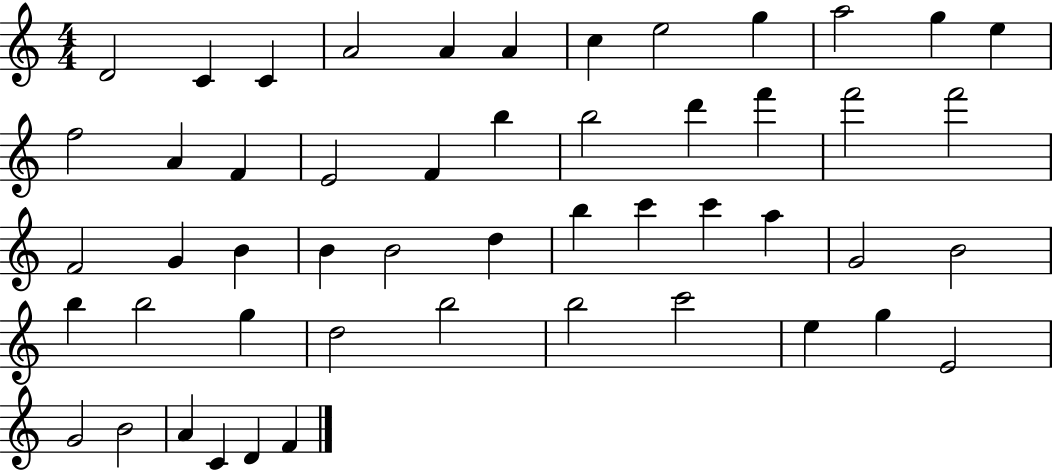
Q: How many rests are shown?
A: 0